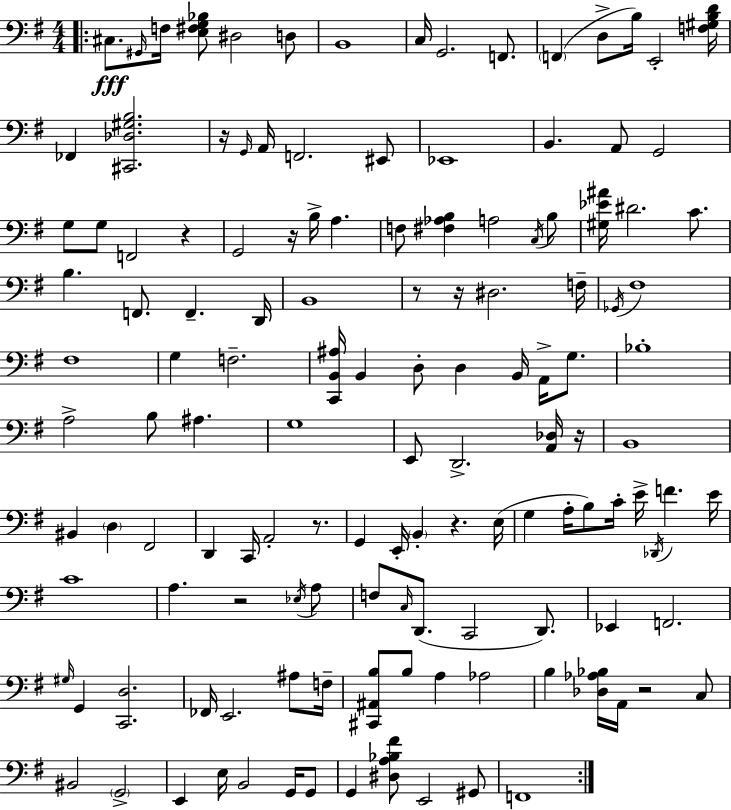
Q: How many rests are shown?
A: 10